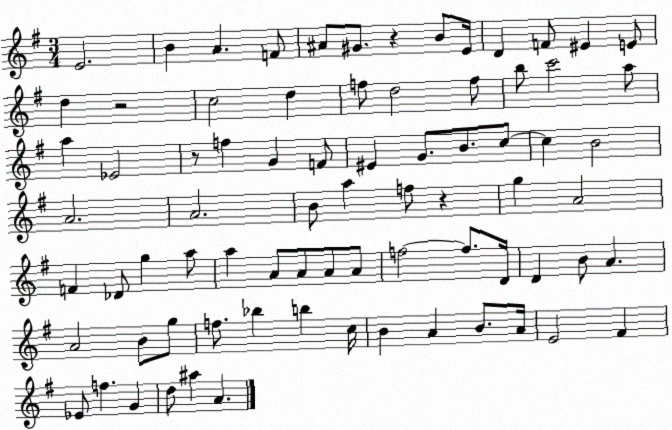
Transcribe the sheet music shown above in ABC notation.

X:1
T:
M:3/4
L:1/8
K:G
E6 | B2 A3 =F | ^A ^G3/2 z2 B E/2 | D2 =F ^E2 =E |
d2 z4 | c4 d2 | =f d4 =f | b c'4 a |
a2 _E4 | z =f2 G2 =F | ^E2 G3/2 B3/2 c- | c2 B4 |
A6 | A6 | B a2 =f z2 | g2 A4 |
=F2 _D g2 a | a2 A A A A | =f4- =f3/2 D/2 | D2 B A3 |
A4 B g | =f3/2 _b2 =b2 c/2 | B2 A2 B3/2 A/2 | E4 F2 |
_E =f3 G2 | d ^a2 =A3 |]